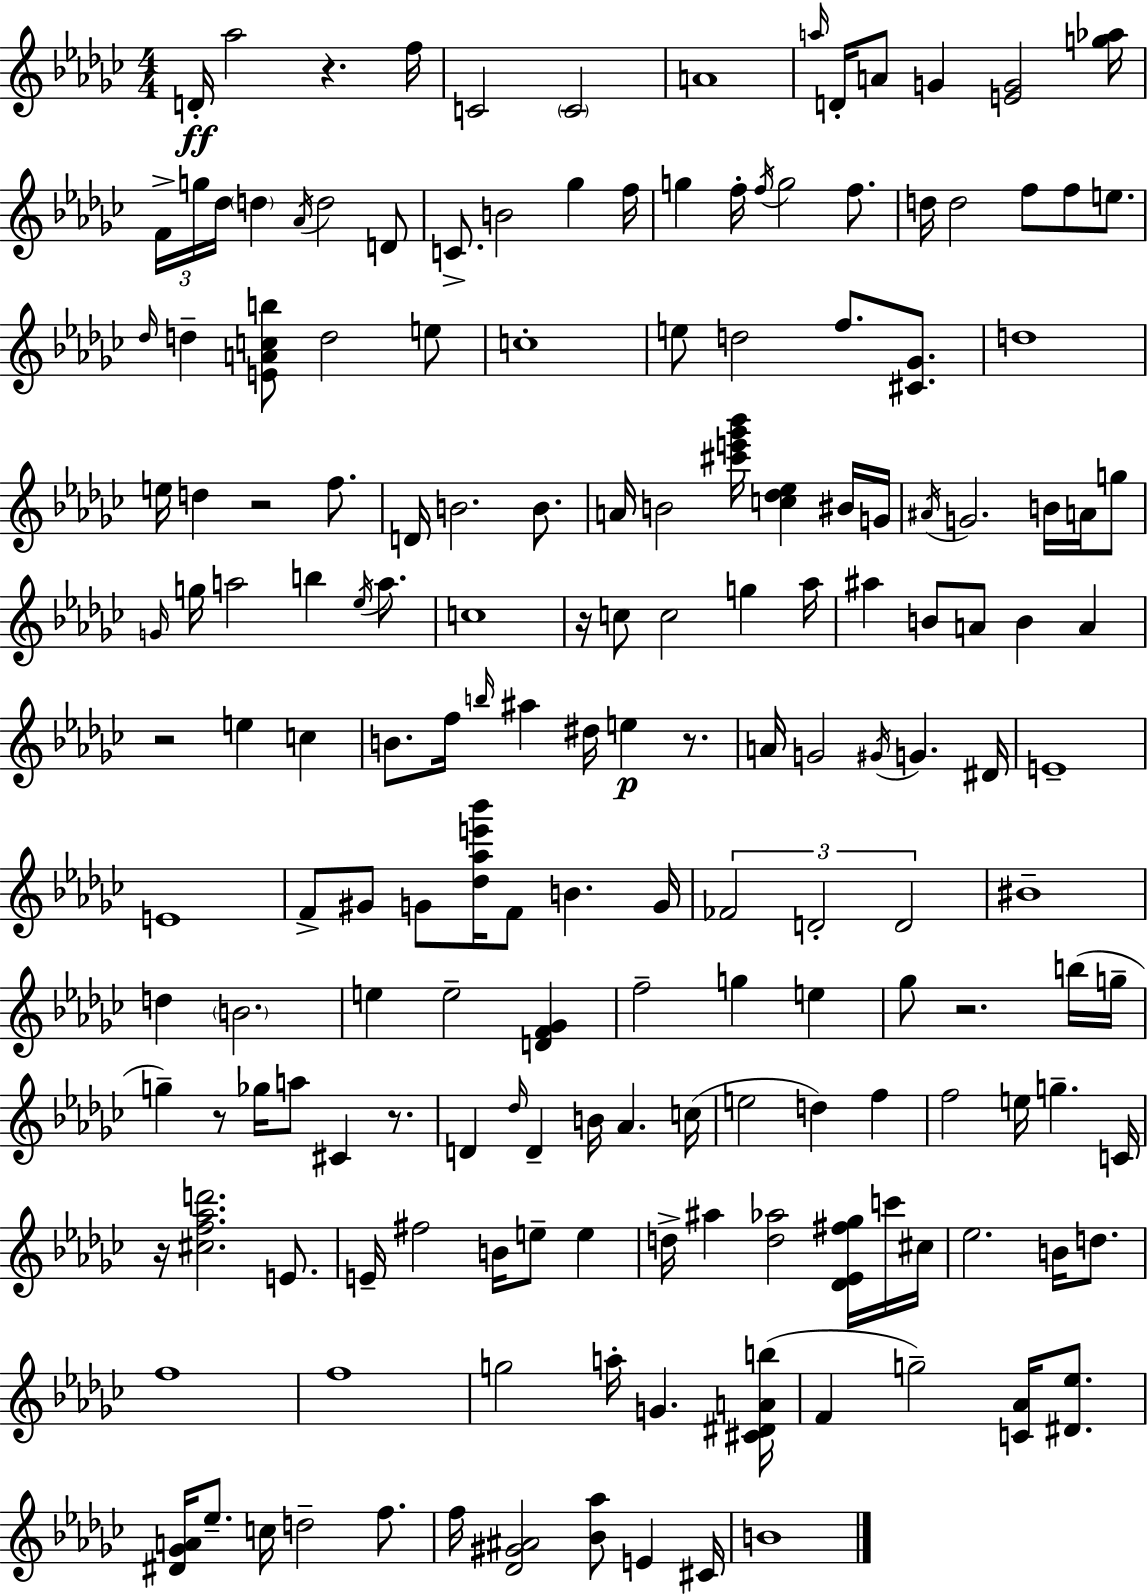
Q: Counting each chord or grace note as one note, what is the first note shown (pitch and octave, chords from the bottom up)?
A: D4